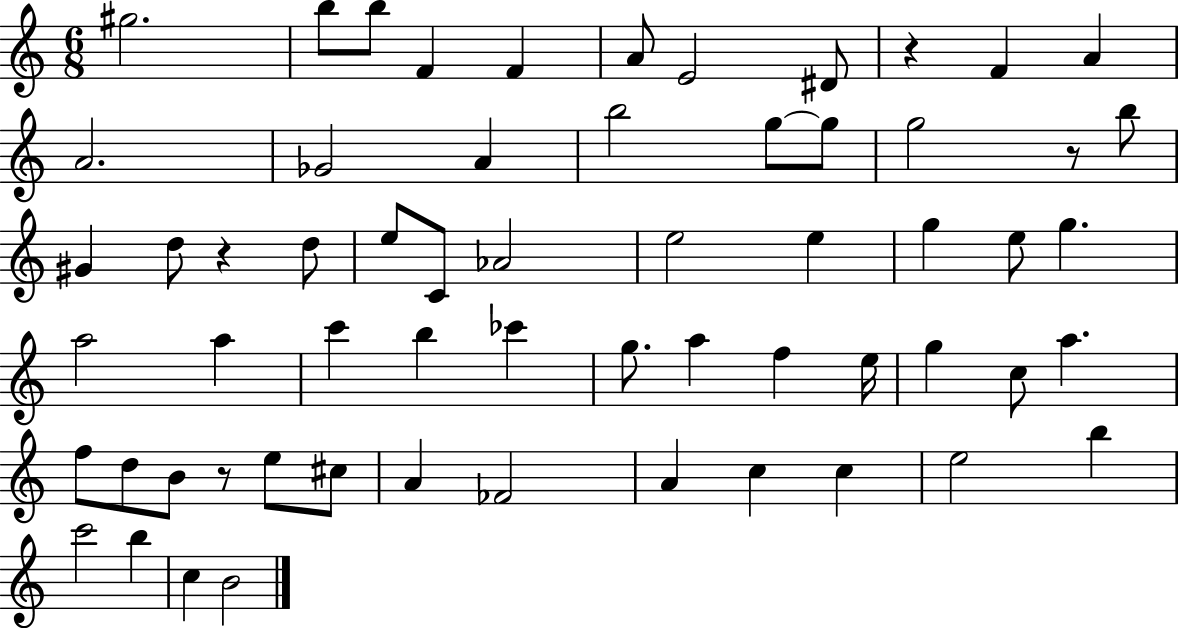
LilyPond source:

{
  \clef treble
  \numericTimeSignature
  \time 6/8
  \key c \major
  gis''2. | b''8 b''8 f'4 f'4 | a'8 e'2 dis'8 | r4 f'4 a'4 | \break a'2. | ges'2 a'4 | b''2 g''8~ g''8 | g''2 r8 b''8 | \break gis'4 d''8 r4 d''8 | e''8 c'8 aes'2 | e''2 e''4 | g''4 e''8 g''4. | \break a''2 a''4 | c'''4 b''4 ces'''4 | g''8. a''4 f''4 e''16 | g''4 c''8 a''4. | \break f''8 d''8 b'8 r8 e''8 cis''8 | a'4 fes'2 | a'4 c''4 c''4 | e''2 b''4 | \break c'''2 b''4 | c''4 b'2 | \bar "|."
}